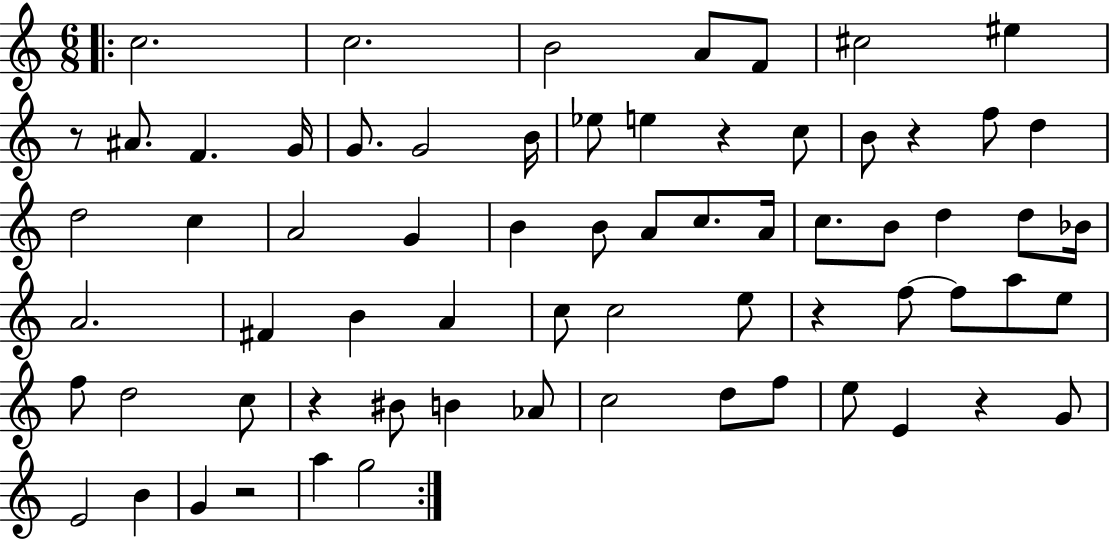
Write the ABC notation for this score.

X:1
T:
M:6/8
L:1/8
K:C
|: c6 | c6 | B4 A F | ^c4 ^e2 |
z ^A3/2 F3 G/2 | G3/2 G4 B/2 | _e =e2 z2 c | B z2 f d2 |
d4 c2 | A4 G2 | B2 B A c3/2 A/2 | c3/2 B d2 d _B/2 |
A6 | ^F2 B2 A2 | c c4 e | z2 f- f a e |
f d4 c | z2 ^B =B2 _A | c4 d f | e E2 z2 G |
E4 B2 | G2 z4 | a2 g4 :|